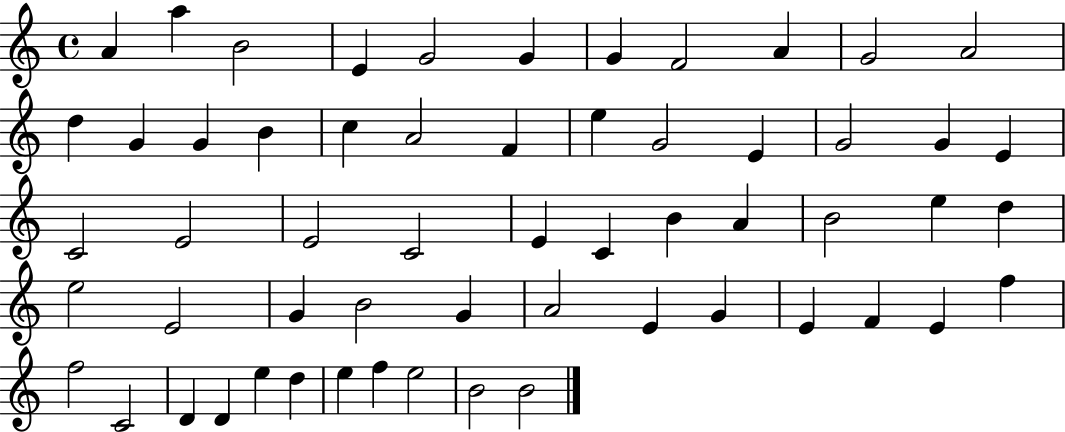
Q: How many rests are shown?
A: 0